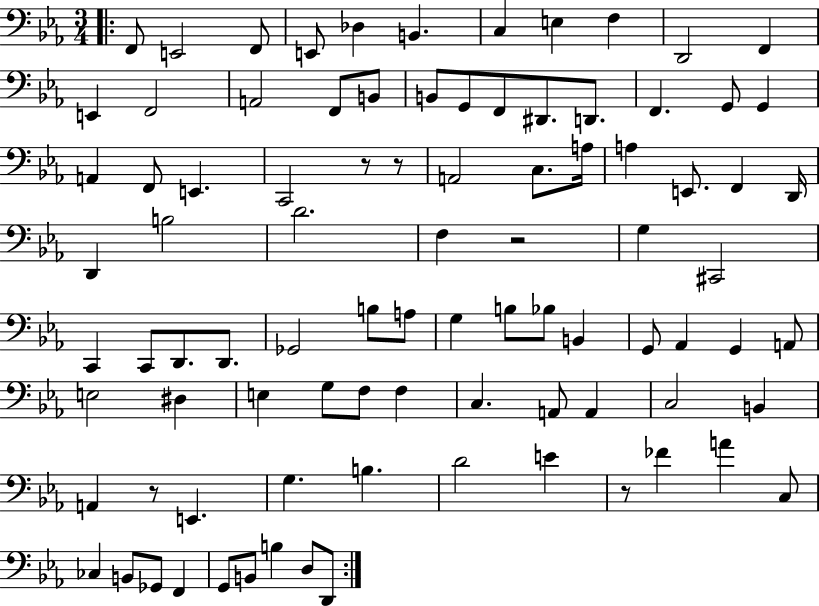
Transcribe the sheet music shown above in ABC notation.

X:1
T:
M:3/4
L:1/8
K:Eb clef=bass
|: F,, =E,,4 F,, | =E,, _D,2 =B,,3 | C,2 =E,2 F,2 | D,,4 F,,2 |
=E,,2 F,,4 | =A,,4 F,, =B,, | =B,, G,, F,, ^D,,3/2 =D,,3/2 | F,,3 G,, G,,2 |
=A,,2 F,, =E,,3 | C,,4 z z | =A,,4 C,3/2 =A,/2 | =A,2 =E,,3/2 F,,2 D,,/2 |
D,,2 =B,4 | D6 | F,2 z4 | G,2 ^C,,4 |
C,,2 C,, D,,3/2 D,,3/2 | _G,,4 =B, =A, | G,2 =B, _B, =B,,2 | G,, A,,2 G,,2 =A,, |
=E,4 ^D,2 | =E,2 G, F, F,2 | C,3 =A,, =A,,2 | C,4 =B,,2 |
=A,,2 z =E,,3 | G,3 =B,3 | D4 =E2 | z _F2 =A2 C, |
_C,2 =B,, _G,, F,,2 | G,, =B,, =B,2 D, D,, :|